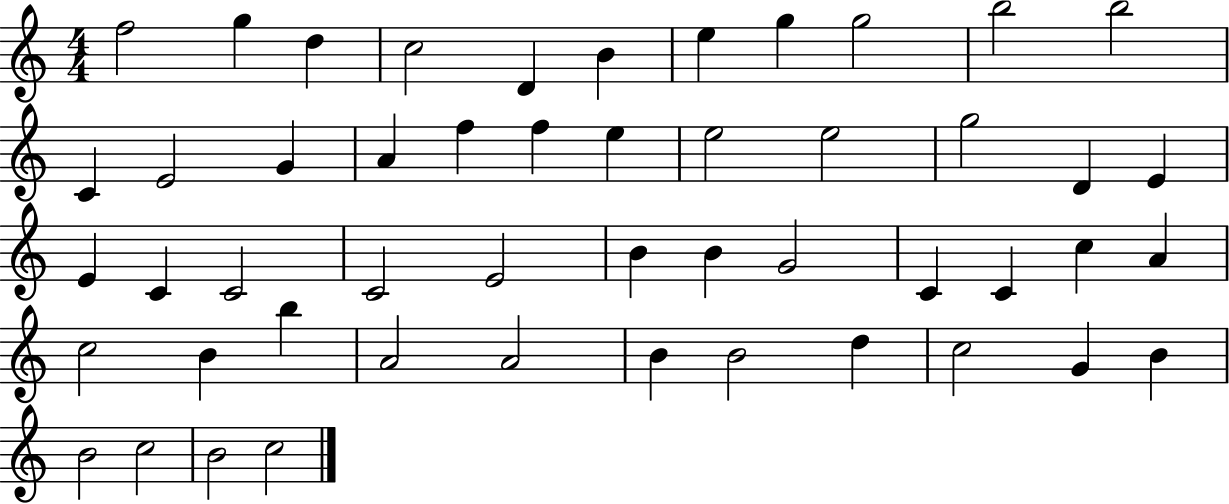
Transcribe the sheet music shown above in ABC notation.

X:1
T:
M:4/4
L:1/8
K:C
f4 g2 d2 | c4 D2 B2 | e2 g2 g4 | b4 b4 |
C2 E4 G2 | A2 f2 f2 e2 | e4 e4 | g4 D2 E2 |
E2 C2 C4 | C4 E4 | B2 B2 G4 | C2 C2 c2 A2 |
c4 B2 b2 | A4 A4 | B2 B4 d2 | c4 G2 B2 |
B4 c4 | B4 c4 |]